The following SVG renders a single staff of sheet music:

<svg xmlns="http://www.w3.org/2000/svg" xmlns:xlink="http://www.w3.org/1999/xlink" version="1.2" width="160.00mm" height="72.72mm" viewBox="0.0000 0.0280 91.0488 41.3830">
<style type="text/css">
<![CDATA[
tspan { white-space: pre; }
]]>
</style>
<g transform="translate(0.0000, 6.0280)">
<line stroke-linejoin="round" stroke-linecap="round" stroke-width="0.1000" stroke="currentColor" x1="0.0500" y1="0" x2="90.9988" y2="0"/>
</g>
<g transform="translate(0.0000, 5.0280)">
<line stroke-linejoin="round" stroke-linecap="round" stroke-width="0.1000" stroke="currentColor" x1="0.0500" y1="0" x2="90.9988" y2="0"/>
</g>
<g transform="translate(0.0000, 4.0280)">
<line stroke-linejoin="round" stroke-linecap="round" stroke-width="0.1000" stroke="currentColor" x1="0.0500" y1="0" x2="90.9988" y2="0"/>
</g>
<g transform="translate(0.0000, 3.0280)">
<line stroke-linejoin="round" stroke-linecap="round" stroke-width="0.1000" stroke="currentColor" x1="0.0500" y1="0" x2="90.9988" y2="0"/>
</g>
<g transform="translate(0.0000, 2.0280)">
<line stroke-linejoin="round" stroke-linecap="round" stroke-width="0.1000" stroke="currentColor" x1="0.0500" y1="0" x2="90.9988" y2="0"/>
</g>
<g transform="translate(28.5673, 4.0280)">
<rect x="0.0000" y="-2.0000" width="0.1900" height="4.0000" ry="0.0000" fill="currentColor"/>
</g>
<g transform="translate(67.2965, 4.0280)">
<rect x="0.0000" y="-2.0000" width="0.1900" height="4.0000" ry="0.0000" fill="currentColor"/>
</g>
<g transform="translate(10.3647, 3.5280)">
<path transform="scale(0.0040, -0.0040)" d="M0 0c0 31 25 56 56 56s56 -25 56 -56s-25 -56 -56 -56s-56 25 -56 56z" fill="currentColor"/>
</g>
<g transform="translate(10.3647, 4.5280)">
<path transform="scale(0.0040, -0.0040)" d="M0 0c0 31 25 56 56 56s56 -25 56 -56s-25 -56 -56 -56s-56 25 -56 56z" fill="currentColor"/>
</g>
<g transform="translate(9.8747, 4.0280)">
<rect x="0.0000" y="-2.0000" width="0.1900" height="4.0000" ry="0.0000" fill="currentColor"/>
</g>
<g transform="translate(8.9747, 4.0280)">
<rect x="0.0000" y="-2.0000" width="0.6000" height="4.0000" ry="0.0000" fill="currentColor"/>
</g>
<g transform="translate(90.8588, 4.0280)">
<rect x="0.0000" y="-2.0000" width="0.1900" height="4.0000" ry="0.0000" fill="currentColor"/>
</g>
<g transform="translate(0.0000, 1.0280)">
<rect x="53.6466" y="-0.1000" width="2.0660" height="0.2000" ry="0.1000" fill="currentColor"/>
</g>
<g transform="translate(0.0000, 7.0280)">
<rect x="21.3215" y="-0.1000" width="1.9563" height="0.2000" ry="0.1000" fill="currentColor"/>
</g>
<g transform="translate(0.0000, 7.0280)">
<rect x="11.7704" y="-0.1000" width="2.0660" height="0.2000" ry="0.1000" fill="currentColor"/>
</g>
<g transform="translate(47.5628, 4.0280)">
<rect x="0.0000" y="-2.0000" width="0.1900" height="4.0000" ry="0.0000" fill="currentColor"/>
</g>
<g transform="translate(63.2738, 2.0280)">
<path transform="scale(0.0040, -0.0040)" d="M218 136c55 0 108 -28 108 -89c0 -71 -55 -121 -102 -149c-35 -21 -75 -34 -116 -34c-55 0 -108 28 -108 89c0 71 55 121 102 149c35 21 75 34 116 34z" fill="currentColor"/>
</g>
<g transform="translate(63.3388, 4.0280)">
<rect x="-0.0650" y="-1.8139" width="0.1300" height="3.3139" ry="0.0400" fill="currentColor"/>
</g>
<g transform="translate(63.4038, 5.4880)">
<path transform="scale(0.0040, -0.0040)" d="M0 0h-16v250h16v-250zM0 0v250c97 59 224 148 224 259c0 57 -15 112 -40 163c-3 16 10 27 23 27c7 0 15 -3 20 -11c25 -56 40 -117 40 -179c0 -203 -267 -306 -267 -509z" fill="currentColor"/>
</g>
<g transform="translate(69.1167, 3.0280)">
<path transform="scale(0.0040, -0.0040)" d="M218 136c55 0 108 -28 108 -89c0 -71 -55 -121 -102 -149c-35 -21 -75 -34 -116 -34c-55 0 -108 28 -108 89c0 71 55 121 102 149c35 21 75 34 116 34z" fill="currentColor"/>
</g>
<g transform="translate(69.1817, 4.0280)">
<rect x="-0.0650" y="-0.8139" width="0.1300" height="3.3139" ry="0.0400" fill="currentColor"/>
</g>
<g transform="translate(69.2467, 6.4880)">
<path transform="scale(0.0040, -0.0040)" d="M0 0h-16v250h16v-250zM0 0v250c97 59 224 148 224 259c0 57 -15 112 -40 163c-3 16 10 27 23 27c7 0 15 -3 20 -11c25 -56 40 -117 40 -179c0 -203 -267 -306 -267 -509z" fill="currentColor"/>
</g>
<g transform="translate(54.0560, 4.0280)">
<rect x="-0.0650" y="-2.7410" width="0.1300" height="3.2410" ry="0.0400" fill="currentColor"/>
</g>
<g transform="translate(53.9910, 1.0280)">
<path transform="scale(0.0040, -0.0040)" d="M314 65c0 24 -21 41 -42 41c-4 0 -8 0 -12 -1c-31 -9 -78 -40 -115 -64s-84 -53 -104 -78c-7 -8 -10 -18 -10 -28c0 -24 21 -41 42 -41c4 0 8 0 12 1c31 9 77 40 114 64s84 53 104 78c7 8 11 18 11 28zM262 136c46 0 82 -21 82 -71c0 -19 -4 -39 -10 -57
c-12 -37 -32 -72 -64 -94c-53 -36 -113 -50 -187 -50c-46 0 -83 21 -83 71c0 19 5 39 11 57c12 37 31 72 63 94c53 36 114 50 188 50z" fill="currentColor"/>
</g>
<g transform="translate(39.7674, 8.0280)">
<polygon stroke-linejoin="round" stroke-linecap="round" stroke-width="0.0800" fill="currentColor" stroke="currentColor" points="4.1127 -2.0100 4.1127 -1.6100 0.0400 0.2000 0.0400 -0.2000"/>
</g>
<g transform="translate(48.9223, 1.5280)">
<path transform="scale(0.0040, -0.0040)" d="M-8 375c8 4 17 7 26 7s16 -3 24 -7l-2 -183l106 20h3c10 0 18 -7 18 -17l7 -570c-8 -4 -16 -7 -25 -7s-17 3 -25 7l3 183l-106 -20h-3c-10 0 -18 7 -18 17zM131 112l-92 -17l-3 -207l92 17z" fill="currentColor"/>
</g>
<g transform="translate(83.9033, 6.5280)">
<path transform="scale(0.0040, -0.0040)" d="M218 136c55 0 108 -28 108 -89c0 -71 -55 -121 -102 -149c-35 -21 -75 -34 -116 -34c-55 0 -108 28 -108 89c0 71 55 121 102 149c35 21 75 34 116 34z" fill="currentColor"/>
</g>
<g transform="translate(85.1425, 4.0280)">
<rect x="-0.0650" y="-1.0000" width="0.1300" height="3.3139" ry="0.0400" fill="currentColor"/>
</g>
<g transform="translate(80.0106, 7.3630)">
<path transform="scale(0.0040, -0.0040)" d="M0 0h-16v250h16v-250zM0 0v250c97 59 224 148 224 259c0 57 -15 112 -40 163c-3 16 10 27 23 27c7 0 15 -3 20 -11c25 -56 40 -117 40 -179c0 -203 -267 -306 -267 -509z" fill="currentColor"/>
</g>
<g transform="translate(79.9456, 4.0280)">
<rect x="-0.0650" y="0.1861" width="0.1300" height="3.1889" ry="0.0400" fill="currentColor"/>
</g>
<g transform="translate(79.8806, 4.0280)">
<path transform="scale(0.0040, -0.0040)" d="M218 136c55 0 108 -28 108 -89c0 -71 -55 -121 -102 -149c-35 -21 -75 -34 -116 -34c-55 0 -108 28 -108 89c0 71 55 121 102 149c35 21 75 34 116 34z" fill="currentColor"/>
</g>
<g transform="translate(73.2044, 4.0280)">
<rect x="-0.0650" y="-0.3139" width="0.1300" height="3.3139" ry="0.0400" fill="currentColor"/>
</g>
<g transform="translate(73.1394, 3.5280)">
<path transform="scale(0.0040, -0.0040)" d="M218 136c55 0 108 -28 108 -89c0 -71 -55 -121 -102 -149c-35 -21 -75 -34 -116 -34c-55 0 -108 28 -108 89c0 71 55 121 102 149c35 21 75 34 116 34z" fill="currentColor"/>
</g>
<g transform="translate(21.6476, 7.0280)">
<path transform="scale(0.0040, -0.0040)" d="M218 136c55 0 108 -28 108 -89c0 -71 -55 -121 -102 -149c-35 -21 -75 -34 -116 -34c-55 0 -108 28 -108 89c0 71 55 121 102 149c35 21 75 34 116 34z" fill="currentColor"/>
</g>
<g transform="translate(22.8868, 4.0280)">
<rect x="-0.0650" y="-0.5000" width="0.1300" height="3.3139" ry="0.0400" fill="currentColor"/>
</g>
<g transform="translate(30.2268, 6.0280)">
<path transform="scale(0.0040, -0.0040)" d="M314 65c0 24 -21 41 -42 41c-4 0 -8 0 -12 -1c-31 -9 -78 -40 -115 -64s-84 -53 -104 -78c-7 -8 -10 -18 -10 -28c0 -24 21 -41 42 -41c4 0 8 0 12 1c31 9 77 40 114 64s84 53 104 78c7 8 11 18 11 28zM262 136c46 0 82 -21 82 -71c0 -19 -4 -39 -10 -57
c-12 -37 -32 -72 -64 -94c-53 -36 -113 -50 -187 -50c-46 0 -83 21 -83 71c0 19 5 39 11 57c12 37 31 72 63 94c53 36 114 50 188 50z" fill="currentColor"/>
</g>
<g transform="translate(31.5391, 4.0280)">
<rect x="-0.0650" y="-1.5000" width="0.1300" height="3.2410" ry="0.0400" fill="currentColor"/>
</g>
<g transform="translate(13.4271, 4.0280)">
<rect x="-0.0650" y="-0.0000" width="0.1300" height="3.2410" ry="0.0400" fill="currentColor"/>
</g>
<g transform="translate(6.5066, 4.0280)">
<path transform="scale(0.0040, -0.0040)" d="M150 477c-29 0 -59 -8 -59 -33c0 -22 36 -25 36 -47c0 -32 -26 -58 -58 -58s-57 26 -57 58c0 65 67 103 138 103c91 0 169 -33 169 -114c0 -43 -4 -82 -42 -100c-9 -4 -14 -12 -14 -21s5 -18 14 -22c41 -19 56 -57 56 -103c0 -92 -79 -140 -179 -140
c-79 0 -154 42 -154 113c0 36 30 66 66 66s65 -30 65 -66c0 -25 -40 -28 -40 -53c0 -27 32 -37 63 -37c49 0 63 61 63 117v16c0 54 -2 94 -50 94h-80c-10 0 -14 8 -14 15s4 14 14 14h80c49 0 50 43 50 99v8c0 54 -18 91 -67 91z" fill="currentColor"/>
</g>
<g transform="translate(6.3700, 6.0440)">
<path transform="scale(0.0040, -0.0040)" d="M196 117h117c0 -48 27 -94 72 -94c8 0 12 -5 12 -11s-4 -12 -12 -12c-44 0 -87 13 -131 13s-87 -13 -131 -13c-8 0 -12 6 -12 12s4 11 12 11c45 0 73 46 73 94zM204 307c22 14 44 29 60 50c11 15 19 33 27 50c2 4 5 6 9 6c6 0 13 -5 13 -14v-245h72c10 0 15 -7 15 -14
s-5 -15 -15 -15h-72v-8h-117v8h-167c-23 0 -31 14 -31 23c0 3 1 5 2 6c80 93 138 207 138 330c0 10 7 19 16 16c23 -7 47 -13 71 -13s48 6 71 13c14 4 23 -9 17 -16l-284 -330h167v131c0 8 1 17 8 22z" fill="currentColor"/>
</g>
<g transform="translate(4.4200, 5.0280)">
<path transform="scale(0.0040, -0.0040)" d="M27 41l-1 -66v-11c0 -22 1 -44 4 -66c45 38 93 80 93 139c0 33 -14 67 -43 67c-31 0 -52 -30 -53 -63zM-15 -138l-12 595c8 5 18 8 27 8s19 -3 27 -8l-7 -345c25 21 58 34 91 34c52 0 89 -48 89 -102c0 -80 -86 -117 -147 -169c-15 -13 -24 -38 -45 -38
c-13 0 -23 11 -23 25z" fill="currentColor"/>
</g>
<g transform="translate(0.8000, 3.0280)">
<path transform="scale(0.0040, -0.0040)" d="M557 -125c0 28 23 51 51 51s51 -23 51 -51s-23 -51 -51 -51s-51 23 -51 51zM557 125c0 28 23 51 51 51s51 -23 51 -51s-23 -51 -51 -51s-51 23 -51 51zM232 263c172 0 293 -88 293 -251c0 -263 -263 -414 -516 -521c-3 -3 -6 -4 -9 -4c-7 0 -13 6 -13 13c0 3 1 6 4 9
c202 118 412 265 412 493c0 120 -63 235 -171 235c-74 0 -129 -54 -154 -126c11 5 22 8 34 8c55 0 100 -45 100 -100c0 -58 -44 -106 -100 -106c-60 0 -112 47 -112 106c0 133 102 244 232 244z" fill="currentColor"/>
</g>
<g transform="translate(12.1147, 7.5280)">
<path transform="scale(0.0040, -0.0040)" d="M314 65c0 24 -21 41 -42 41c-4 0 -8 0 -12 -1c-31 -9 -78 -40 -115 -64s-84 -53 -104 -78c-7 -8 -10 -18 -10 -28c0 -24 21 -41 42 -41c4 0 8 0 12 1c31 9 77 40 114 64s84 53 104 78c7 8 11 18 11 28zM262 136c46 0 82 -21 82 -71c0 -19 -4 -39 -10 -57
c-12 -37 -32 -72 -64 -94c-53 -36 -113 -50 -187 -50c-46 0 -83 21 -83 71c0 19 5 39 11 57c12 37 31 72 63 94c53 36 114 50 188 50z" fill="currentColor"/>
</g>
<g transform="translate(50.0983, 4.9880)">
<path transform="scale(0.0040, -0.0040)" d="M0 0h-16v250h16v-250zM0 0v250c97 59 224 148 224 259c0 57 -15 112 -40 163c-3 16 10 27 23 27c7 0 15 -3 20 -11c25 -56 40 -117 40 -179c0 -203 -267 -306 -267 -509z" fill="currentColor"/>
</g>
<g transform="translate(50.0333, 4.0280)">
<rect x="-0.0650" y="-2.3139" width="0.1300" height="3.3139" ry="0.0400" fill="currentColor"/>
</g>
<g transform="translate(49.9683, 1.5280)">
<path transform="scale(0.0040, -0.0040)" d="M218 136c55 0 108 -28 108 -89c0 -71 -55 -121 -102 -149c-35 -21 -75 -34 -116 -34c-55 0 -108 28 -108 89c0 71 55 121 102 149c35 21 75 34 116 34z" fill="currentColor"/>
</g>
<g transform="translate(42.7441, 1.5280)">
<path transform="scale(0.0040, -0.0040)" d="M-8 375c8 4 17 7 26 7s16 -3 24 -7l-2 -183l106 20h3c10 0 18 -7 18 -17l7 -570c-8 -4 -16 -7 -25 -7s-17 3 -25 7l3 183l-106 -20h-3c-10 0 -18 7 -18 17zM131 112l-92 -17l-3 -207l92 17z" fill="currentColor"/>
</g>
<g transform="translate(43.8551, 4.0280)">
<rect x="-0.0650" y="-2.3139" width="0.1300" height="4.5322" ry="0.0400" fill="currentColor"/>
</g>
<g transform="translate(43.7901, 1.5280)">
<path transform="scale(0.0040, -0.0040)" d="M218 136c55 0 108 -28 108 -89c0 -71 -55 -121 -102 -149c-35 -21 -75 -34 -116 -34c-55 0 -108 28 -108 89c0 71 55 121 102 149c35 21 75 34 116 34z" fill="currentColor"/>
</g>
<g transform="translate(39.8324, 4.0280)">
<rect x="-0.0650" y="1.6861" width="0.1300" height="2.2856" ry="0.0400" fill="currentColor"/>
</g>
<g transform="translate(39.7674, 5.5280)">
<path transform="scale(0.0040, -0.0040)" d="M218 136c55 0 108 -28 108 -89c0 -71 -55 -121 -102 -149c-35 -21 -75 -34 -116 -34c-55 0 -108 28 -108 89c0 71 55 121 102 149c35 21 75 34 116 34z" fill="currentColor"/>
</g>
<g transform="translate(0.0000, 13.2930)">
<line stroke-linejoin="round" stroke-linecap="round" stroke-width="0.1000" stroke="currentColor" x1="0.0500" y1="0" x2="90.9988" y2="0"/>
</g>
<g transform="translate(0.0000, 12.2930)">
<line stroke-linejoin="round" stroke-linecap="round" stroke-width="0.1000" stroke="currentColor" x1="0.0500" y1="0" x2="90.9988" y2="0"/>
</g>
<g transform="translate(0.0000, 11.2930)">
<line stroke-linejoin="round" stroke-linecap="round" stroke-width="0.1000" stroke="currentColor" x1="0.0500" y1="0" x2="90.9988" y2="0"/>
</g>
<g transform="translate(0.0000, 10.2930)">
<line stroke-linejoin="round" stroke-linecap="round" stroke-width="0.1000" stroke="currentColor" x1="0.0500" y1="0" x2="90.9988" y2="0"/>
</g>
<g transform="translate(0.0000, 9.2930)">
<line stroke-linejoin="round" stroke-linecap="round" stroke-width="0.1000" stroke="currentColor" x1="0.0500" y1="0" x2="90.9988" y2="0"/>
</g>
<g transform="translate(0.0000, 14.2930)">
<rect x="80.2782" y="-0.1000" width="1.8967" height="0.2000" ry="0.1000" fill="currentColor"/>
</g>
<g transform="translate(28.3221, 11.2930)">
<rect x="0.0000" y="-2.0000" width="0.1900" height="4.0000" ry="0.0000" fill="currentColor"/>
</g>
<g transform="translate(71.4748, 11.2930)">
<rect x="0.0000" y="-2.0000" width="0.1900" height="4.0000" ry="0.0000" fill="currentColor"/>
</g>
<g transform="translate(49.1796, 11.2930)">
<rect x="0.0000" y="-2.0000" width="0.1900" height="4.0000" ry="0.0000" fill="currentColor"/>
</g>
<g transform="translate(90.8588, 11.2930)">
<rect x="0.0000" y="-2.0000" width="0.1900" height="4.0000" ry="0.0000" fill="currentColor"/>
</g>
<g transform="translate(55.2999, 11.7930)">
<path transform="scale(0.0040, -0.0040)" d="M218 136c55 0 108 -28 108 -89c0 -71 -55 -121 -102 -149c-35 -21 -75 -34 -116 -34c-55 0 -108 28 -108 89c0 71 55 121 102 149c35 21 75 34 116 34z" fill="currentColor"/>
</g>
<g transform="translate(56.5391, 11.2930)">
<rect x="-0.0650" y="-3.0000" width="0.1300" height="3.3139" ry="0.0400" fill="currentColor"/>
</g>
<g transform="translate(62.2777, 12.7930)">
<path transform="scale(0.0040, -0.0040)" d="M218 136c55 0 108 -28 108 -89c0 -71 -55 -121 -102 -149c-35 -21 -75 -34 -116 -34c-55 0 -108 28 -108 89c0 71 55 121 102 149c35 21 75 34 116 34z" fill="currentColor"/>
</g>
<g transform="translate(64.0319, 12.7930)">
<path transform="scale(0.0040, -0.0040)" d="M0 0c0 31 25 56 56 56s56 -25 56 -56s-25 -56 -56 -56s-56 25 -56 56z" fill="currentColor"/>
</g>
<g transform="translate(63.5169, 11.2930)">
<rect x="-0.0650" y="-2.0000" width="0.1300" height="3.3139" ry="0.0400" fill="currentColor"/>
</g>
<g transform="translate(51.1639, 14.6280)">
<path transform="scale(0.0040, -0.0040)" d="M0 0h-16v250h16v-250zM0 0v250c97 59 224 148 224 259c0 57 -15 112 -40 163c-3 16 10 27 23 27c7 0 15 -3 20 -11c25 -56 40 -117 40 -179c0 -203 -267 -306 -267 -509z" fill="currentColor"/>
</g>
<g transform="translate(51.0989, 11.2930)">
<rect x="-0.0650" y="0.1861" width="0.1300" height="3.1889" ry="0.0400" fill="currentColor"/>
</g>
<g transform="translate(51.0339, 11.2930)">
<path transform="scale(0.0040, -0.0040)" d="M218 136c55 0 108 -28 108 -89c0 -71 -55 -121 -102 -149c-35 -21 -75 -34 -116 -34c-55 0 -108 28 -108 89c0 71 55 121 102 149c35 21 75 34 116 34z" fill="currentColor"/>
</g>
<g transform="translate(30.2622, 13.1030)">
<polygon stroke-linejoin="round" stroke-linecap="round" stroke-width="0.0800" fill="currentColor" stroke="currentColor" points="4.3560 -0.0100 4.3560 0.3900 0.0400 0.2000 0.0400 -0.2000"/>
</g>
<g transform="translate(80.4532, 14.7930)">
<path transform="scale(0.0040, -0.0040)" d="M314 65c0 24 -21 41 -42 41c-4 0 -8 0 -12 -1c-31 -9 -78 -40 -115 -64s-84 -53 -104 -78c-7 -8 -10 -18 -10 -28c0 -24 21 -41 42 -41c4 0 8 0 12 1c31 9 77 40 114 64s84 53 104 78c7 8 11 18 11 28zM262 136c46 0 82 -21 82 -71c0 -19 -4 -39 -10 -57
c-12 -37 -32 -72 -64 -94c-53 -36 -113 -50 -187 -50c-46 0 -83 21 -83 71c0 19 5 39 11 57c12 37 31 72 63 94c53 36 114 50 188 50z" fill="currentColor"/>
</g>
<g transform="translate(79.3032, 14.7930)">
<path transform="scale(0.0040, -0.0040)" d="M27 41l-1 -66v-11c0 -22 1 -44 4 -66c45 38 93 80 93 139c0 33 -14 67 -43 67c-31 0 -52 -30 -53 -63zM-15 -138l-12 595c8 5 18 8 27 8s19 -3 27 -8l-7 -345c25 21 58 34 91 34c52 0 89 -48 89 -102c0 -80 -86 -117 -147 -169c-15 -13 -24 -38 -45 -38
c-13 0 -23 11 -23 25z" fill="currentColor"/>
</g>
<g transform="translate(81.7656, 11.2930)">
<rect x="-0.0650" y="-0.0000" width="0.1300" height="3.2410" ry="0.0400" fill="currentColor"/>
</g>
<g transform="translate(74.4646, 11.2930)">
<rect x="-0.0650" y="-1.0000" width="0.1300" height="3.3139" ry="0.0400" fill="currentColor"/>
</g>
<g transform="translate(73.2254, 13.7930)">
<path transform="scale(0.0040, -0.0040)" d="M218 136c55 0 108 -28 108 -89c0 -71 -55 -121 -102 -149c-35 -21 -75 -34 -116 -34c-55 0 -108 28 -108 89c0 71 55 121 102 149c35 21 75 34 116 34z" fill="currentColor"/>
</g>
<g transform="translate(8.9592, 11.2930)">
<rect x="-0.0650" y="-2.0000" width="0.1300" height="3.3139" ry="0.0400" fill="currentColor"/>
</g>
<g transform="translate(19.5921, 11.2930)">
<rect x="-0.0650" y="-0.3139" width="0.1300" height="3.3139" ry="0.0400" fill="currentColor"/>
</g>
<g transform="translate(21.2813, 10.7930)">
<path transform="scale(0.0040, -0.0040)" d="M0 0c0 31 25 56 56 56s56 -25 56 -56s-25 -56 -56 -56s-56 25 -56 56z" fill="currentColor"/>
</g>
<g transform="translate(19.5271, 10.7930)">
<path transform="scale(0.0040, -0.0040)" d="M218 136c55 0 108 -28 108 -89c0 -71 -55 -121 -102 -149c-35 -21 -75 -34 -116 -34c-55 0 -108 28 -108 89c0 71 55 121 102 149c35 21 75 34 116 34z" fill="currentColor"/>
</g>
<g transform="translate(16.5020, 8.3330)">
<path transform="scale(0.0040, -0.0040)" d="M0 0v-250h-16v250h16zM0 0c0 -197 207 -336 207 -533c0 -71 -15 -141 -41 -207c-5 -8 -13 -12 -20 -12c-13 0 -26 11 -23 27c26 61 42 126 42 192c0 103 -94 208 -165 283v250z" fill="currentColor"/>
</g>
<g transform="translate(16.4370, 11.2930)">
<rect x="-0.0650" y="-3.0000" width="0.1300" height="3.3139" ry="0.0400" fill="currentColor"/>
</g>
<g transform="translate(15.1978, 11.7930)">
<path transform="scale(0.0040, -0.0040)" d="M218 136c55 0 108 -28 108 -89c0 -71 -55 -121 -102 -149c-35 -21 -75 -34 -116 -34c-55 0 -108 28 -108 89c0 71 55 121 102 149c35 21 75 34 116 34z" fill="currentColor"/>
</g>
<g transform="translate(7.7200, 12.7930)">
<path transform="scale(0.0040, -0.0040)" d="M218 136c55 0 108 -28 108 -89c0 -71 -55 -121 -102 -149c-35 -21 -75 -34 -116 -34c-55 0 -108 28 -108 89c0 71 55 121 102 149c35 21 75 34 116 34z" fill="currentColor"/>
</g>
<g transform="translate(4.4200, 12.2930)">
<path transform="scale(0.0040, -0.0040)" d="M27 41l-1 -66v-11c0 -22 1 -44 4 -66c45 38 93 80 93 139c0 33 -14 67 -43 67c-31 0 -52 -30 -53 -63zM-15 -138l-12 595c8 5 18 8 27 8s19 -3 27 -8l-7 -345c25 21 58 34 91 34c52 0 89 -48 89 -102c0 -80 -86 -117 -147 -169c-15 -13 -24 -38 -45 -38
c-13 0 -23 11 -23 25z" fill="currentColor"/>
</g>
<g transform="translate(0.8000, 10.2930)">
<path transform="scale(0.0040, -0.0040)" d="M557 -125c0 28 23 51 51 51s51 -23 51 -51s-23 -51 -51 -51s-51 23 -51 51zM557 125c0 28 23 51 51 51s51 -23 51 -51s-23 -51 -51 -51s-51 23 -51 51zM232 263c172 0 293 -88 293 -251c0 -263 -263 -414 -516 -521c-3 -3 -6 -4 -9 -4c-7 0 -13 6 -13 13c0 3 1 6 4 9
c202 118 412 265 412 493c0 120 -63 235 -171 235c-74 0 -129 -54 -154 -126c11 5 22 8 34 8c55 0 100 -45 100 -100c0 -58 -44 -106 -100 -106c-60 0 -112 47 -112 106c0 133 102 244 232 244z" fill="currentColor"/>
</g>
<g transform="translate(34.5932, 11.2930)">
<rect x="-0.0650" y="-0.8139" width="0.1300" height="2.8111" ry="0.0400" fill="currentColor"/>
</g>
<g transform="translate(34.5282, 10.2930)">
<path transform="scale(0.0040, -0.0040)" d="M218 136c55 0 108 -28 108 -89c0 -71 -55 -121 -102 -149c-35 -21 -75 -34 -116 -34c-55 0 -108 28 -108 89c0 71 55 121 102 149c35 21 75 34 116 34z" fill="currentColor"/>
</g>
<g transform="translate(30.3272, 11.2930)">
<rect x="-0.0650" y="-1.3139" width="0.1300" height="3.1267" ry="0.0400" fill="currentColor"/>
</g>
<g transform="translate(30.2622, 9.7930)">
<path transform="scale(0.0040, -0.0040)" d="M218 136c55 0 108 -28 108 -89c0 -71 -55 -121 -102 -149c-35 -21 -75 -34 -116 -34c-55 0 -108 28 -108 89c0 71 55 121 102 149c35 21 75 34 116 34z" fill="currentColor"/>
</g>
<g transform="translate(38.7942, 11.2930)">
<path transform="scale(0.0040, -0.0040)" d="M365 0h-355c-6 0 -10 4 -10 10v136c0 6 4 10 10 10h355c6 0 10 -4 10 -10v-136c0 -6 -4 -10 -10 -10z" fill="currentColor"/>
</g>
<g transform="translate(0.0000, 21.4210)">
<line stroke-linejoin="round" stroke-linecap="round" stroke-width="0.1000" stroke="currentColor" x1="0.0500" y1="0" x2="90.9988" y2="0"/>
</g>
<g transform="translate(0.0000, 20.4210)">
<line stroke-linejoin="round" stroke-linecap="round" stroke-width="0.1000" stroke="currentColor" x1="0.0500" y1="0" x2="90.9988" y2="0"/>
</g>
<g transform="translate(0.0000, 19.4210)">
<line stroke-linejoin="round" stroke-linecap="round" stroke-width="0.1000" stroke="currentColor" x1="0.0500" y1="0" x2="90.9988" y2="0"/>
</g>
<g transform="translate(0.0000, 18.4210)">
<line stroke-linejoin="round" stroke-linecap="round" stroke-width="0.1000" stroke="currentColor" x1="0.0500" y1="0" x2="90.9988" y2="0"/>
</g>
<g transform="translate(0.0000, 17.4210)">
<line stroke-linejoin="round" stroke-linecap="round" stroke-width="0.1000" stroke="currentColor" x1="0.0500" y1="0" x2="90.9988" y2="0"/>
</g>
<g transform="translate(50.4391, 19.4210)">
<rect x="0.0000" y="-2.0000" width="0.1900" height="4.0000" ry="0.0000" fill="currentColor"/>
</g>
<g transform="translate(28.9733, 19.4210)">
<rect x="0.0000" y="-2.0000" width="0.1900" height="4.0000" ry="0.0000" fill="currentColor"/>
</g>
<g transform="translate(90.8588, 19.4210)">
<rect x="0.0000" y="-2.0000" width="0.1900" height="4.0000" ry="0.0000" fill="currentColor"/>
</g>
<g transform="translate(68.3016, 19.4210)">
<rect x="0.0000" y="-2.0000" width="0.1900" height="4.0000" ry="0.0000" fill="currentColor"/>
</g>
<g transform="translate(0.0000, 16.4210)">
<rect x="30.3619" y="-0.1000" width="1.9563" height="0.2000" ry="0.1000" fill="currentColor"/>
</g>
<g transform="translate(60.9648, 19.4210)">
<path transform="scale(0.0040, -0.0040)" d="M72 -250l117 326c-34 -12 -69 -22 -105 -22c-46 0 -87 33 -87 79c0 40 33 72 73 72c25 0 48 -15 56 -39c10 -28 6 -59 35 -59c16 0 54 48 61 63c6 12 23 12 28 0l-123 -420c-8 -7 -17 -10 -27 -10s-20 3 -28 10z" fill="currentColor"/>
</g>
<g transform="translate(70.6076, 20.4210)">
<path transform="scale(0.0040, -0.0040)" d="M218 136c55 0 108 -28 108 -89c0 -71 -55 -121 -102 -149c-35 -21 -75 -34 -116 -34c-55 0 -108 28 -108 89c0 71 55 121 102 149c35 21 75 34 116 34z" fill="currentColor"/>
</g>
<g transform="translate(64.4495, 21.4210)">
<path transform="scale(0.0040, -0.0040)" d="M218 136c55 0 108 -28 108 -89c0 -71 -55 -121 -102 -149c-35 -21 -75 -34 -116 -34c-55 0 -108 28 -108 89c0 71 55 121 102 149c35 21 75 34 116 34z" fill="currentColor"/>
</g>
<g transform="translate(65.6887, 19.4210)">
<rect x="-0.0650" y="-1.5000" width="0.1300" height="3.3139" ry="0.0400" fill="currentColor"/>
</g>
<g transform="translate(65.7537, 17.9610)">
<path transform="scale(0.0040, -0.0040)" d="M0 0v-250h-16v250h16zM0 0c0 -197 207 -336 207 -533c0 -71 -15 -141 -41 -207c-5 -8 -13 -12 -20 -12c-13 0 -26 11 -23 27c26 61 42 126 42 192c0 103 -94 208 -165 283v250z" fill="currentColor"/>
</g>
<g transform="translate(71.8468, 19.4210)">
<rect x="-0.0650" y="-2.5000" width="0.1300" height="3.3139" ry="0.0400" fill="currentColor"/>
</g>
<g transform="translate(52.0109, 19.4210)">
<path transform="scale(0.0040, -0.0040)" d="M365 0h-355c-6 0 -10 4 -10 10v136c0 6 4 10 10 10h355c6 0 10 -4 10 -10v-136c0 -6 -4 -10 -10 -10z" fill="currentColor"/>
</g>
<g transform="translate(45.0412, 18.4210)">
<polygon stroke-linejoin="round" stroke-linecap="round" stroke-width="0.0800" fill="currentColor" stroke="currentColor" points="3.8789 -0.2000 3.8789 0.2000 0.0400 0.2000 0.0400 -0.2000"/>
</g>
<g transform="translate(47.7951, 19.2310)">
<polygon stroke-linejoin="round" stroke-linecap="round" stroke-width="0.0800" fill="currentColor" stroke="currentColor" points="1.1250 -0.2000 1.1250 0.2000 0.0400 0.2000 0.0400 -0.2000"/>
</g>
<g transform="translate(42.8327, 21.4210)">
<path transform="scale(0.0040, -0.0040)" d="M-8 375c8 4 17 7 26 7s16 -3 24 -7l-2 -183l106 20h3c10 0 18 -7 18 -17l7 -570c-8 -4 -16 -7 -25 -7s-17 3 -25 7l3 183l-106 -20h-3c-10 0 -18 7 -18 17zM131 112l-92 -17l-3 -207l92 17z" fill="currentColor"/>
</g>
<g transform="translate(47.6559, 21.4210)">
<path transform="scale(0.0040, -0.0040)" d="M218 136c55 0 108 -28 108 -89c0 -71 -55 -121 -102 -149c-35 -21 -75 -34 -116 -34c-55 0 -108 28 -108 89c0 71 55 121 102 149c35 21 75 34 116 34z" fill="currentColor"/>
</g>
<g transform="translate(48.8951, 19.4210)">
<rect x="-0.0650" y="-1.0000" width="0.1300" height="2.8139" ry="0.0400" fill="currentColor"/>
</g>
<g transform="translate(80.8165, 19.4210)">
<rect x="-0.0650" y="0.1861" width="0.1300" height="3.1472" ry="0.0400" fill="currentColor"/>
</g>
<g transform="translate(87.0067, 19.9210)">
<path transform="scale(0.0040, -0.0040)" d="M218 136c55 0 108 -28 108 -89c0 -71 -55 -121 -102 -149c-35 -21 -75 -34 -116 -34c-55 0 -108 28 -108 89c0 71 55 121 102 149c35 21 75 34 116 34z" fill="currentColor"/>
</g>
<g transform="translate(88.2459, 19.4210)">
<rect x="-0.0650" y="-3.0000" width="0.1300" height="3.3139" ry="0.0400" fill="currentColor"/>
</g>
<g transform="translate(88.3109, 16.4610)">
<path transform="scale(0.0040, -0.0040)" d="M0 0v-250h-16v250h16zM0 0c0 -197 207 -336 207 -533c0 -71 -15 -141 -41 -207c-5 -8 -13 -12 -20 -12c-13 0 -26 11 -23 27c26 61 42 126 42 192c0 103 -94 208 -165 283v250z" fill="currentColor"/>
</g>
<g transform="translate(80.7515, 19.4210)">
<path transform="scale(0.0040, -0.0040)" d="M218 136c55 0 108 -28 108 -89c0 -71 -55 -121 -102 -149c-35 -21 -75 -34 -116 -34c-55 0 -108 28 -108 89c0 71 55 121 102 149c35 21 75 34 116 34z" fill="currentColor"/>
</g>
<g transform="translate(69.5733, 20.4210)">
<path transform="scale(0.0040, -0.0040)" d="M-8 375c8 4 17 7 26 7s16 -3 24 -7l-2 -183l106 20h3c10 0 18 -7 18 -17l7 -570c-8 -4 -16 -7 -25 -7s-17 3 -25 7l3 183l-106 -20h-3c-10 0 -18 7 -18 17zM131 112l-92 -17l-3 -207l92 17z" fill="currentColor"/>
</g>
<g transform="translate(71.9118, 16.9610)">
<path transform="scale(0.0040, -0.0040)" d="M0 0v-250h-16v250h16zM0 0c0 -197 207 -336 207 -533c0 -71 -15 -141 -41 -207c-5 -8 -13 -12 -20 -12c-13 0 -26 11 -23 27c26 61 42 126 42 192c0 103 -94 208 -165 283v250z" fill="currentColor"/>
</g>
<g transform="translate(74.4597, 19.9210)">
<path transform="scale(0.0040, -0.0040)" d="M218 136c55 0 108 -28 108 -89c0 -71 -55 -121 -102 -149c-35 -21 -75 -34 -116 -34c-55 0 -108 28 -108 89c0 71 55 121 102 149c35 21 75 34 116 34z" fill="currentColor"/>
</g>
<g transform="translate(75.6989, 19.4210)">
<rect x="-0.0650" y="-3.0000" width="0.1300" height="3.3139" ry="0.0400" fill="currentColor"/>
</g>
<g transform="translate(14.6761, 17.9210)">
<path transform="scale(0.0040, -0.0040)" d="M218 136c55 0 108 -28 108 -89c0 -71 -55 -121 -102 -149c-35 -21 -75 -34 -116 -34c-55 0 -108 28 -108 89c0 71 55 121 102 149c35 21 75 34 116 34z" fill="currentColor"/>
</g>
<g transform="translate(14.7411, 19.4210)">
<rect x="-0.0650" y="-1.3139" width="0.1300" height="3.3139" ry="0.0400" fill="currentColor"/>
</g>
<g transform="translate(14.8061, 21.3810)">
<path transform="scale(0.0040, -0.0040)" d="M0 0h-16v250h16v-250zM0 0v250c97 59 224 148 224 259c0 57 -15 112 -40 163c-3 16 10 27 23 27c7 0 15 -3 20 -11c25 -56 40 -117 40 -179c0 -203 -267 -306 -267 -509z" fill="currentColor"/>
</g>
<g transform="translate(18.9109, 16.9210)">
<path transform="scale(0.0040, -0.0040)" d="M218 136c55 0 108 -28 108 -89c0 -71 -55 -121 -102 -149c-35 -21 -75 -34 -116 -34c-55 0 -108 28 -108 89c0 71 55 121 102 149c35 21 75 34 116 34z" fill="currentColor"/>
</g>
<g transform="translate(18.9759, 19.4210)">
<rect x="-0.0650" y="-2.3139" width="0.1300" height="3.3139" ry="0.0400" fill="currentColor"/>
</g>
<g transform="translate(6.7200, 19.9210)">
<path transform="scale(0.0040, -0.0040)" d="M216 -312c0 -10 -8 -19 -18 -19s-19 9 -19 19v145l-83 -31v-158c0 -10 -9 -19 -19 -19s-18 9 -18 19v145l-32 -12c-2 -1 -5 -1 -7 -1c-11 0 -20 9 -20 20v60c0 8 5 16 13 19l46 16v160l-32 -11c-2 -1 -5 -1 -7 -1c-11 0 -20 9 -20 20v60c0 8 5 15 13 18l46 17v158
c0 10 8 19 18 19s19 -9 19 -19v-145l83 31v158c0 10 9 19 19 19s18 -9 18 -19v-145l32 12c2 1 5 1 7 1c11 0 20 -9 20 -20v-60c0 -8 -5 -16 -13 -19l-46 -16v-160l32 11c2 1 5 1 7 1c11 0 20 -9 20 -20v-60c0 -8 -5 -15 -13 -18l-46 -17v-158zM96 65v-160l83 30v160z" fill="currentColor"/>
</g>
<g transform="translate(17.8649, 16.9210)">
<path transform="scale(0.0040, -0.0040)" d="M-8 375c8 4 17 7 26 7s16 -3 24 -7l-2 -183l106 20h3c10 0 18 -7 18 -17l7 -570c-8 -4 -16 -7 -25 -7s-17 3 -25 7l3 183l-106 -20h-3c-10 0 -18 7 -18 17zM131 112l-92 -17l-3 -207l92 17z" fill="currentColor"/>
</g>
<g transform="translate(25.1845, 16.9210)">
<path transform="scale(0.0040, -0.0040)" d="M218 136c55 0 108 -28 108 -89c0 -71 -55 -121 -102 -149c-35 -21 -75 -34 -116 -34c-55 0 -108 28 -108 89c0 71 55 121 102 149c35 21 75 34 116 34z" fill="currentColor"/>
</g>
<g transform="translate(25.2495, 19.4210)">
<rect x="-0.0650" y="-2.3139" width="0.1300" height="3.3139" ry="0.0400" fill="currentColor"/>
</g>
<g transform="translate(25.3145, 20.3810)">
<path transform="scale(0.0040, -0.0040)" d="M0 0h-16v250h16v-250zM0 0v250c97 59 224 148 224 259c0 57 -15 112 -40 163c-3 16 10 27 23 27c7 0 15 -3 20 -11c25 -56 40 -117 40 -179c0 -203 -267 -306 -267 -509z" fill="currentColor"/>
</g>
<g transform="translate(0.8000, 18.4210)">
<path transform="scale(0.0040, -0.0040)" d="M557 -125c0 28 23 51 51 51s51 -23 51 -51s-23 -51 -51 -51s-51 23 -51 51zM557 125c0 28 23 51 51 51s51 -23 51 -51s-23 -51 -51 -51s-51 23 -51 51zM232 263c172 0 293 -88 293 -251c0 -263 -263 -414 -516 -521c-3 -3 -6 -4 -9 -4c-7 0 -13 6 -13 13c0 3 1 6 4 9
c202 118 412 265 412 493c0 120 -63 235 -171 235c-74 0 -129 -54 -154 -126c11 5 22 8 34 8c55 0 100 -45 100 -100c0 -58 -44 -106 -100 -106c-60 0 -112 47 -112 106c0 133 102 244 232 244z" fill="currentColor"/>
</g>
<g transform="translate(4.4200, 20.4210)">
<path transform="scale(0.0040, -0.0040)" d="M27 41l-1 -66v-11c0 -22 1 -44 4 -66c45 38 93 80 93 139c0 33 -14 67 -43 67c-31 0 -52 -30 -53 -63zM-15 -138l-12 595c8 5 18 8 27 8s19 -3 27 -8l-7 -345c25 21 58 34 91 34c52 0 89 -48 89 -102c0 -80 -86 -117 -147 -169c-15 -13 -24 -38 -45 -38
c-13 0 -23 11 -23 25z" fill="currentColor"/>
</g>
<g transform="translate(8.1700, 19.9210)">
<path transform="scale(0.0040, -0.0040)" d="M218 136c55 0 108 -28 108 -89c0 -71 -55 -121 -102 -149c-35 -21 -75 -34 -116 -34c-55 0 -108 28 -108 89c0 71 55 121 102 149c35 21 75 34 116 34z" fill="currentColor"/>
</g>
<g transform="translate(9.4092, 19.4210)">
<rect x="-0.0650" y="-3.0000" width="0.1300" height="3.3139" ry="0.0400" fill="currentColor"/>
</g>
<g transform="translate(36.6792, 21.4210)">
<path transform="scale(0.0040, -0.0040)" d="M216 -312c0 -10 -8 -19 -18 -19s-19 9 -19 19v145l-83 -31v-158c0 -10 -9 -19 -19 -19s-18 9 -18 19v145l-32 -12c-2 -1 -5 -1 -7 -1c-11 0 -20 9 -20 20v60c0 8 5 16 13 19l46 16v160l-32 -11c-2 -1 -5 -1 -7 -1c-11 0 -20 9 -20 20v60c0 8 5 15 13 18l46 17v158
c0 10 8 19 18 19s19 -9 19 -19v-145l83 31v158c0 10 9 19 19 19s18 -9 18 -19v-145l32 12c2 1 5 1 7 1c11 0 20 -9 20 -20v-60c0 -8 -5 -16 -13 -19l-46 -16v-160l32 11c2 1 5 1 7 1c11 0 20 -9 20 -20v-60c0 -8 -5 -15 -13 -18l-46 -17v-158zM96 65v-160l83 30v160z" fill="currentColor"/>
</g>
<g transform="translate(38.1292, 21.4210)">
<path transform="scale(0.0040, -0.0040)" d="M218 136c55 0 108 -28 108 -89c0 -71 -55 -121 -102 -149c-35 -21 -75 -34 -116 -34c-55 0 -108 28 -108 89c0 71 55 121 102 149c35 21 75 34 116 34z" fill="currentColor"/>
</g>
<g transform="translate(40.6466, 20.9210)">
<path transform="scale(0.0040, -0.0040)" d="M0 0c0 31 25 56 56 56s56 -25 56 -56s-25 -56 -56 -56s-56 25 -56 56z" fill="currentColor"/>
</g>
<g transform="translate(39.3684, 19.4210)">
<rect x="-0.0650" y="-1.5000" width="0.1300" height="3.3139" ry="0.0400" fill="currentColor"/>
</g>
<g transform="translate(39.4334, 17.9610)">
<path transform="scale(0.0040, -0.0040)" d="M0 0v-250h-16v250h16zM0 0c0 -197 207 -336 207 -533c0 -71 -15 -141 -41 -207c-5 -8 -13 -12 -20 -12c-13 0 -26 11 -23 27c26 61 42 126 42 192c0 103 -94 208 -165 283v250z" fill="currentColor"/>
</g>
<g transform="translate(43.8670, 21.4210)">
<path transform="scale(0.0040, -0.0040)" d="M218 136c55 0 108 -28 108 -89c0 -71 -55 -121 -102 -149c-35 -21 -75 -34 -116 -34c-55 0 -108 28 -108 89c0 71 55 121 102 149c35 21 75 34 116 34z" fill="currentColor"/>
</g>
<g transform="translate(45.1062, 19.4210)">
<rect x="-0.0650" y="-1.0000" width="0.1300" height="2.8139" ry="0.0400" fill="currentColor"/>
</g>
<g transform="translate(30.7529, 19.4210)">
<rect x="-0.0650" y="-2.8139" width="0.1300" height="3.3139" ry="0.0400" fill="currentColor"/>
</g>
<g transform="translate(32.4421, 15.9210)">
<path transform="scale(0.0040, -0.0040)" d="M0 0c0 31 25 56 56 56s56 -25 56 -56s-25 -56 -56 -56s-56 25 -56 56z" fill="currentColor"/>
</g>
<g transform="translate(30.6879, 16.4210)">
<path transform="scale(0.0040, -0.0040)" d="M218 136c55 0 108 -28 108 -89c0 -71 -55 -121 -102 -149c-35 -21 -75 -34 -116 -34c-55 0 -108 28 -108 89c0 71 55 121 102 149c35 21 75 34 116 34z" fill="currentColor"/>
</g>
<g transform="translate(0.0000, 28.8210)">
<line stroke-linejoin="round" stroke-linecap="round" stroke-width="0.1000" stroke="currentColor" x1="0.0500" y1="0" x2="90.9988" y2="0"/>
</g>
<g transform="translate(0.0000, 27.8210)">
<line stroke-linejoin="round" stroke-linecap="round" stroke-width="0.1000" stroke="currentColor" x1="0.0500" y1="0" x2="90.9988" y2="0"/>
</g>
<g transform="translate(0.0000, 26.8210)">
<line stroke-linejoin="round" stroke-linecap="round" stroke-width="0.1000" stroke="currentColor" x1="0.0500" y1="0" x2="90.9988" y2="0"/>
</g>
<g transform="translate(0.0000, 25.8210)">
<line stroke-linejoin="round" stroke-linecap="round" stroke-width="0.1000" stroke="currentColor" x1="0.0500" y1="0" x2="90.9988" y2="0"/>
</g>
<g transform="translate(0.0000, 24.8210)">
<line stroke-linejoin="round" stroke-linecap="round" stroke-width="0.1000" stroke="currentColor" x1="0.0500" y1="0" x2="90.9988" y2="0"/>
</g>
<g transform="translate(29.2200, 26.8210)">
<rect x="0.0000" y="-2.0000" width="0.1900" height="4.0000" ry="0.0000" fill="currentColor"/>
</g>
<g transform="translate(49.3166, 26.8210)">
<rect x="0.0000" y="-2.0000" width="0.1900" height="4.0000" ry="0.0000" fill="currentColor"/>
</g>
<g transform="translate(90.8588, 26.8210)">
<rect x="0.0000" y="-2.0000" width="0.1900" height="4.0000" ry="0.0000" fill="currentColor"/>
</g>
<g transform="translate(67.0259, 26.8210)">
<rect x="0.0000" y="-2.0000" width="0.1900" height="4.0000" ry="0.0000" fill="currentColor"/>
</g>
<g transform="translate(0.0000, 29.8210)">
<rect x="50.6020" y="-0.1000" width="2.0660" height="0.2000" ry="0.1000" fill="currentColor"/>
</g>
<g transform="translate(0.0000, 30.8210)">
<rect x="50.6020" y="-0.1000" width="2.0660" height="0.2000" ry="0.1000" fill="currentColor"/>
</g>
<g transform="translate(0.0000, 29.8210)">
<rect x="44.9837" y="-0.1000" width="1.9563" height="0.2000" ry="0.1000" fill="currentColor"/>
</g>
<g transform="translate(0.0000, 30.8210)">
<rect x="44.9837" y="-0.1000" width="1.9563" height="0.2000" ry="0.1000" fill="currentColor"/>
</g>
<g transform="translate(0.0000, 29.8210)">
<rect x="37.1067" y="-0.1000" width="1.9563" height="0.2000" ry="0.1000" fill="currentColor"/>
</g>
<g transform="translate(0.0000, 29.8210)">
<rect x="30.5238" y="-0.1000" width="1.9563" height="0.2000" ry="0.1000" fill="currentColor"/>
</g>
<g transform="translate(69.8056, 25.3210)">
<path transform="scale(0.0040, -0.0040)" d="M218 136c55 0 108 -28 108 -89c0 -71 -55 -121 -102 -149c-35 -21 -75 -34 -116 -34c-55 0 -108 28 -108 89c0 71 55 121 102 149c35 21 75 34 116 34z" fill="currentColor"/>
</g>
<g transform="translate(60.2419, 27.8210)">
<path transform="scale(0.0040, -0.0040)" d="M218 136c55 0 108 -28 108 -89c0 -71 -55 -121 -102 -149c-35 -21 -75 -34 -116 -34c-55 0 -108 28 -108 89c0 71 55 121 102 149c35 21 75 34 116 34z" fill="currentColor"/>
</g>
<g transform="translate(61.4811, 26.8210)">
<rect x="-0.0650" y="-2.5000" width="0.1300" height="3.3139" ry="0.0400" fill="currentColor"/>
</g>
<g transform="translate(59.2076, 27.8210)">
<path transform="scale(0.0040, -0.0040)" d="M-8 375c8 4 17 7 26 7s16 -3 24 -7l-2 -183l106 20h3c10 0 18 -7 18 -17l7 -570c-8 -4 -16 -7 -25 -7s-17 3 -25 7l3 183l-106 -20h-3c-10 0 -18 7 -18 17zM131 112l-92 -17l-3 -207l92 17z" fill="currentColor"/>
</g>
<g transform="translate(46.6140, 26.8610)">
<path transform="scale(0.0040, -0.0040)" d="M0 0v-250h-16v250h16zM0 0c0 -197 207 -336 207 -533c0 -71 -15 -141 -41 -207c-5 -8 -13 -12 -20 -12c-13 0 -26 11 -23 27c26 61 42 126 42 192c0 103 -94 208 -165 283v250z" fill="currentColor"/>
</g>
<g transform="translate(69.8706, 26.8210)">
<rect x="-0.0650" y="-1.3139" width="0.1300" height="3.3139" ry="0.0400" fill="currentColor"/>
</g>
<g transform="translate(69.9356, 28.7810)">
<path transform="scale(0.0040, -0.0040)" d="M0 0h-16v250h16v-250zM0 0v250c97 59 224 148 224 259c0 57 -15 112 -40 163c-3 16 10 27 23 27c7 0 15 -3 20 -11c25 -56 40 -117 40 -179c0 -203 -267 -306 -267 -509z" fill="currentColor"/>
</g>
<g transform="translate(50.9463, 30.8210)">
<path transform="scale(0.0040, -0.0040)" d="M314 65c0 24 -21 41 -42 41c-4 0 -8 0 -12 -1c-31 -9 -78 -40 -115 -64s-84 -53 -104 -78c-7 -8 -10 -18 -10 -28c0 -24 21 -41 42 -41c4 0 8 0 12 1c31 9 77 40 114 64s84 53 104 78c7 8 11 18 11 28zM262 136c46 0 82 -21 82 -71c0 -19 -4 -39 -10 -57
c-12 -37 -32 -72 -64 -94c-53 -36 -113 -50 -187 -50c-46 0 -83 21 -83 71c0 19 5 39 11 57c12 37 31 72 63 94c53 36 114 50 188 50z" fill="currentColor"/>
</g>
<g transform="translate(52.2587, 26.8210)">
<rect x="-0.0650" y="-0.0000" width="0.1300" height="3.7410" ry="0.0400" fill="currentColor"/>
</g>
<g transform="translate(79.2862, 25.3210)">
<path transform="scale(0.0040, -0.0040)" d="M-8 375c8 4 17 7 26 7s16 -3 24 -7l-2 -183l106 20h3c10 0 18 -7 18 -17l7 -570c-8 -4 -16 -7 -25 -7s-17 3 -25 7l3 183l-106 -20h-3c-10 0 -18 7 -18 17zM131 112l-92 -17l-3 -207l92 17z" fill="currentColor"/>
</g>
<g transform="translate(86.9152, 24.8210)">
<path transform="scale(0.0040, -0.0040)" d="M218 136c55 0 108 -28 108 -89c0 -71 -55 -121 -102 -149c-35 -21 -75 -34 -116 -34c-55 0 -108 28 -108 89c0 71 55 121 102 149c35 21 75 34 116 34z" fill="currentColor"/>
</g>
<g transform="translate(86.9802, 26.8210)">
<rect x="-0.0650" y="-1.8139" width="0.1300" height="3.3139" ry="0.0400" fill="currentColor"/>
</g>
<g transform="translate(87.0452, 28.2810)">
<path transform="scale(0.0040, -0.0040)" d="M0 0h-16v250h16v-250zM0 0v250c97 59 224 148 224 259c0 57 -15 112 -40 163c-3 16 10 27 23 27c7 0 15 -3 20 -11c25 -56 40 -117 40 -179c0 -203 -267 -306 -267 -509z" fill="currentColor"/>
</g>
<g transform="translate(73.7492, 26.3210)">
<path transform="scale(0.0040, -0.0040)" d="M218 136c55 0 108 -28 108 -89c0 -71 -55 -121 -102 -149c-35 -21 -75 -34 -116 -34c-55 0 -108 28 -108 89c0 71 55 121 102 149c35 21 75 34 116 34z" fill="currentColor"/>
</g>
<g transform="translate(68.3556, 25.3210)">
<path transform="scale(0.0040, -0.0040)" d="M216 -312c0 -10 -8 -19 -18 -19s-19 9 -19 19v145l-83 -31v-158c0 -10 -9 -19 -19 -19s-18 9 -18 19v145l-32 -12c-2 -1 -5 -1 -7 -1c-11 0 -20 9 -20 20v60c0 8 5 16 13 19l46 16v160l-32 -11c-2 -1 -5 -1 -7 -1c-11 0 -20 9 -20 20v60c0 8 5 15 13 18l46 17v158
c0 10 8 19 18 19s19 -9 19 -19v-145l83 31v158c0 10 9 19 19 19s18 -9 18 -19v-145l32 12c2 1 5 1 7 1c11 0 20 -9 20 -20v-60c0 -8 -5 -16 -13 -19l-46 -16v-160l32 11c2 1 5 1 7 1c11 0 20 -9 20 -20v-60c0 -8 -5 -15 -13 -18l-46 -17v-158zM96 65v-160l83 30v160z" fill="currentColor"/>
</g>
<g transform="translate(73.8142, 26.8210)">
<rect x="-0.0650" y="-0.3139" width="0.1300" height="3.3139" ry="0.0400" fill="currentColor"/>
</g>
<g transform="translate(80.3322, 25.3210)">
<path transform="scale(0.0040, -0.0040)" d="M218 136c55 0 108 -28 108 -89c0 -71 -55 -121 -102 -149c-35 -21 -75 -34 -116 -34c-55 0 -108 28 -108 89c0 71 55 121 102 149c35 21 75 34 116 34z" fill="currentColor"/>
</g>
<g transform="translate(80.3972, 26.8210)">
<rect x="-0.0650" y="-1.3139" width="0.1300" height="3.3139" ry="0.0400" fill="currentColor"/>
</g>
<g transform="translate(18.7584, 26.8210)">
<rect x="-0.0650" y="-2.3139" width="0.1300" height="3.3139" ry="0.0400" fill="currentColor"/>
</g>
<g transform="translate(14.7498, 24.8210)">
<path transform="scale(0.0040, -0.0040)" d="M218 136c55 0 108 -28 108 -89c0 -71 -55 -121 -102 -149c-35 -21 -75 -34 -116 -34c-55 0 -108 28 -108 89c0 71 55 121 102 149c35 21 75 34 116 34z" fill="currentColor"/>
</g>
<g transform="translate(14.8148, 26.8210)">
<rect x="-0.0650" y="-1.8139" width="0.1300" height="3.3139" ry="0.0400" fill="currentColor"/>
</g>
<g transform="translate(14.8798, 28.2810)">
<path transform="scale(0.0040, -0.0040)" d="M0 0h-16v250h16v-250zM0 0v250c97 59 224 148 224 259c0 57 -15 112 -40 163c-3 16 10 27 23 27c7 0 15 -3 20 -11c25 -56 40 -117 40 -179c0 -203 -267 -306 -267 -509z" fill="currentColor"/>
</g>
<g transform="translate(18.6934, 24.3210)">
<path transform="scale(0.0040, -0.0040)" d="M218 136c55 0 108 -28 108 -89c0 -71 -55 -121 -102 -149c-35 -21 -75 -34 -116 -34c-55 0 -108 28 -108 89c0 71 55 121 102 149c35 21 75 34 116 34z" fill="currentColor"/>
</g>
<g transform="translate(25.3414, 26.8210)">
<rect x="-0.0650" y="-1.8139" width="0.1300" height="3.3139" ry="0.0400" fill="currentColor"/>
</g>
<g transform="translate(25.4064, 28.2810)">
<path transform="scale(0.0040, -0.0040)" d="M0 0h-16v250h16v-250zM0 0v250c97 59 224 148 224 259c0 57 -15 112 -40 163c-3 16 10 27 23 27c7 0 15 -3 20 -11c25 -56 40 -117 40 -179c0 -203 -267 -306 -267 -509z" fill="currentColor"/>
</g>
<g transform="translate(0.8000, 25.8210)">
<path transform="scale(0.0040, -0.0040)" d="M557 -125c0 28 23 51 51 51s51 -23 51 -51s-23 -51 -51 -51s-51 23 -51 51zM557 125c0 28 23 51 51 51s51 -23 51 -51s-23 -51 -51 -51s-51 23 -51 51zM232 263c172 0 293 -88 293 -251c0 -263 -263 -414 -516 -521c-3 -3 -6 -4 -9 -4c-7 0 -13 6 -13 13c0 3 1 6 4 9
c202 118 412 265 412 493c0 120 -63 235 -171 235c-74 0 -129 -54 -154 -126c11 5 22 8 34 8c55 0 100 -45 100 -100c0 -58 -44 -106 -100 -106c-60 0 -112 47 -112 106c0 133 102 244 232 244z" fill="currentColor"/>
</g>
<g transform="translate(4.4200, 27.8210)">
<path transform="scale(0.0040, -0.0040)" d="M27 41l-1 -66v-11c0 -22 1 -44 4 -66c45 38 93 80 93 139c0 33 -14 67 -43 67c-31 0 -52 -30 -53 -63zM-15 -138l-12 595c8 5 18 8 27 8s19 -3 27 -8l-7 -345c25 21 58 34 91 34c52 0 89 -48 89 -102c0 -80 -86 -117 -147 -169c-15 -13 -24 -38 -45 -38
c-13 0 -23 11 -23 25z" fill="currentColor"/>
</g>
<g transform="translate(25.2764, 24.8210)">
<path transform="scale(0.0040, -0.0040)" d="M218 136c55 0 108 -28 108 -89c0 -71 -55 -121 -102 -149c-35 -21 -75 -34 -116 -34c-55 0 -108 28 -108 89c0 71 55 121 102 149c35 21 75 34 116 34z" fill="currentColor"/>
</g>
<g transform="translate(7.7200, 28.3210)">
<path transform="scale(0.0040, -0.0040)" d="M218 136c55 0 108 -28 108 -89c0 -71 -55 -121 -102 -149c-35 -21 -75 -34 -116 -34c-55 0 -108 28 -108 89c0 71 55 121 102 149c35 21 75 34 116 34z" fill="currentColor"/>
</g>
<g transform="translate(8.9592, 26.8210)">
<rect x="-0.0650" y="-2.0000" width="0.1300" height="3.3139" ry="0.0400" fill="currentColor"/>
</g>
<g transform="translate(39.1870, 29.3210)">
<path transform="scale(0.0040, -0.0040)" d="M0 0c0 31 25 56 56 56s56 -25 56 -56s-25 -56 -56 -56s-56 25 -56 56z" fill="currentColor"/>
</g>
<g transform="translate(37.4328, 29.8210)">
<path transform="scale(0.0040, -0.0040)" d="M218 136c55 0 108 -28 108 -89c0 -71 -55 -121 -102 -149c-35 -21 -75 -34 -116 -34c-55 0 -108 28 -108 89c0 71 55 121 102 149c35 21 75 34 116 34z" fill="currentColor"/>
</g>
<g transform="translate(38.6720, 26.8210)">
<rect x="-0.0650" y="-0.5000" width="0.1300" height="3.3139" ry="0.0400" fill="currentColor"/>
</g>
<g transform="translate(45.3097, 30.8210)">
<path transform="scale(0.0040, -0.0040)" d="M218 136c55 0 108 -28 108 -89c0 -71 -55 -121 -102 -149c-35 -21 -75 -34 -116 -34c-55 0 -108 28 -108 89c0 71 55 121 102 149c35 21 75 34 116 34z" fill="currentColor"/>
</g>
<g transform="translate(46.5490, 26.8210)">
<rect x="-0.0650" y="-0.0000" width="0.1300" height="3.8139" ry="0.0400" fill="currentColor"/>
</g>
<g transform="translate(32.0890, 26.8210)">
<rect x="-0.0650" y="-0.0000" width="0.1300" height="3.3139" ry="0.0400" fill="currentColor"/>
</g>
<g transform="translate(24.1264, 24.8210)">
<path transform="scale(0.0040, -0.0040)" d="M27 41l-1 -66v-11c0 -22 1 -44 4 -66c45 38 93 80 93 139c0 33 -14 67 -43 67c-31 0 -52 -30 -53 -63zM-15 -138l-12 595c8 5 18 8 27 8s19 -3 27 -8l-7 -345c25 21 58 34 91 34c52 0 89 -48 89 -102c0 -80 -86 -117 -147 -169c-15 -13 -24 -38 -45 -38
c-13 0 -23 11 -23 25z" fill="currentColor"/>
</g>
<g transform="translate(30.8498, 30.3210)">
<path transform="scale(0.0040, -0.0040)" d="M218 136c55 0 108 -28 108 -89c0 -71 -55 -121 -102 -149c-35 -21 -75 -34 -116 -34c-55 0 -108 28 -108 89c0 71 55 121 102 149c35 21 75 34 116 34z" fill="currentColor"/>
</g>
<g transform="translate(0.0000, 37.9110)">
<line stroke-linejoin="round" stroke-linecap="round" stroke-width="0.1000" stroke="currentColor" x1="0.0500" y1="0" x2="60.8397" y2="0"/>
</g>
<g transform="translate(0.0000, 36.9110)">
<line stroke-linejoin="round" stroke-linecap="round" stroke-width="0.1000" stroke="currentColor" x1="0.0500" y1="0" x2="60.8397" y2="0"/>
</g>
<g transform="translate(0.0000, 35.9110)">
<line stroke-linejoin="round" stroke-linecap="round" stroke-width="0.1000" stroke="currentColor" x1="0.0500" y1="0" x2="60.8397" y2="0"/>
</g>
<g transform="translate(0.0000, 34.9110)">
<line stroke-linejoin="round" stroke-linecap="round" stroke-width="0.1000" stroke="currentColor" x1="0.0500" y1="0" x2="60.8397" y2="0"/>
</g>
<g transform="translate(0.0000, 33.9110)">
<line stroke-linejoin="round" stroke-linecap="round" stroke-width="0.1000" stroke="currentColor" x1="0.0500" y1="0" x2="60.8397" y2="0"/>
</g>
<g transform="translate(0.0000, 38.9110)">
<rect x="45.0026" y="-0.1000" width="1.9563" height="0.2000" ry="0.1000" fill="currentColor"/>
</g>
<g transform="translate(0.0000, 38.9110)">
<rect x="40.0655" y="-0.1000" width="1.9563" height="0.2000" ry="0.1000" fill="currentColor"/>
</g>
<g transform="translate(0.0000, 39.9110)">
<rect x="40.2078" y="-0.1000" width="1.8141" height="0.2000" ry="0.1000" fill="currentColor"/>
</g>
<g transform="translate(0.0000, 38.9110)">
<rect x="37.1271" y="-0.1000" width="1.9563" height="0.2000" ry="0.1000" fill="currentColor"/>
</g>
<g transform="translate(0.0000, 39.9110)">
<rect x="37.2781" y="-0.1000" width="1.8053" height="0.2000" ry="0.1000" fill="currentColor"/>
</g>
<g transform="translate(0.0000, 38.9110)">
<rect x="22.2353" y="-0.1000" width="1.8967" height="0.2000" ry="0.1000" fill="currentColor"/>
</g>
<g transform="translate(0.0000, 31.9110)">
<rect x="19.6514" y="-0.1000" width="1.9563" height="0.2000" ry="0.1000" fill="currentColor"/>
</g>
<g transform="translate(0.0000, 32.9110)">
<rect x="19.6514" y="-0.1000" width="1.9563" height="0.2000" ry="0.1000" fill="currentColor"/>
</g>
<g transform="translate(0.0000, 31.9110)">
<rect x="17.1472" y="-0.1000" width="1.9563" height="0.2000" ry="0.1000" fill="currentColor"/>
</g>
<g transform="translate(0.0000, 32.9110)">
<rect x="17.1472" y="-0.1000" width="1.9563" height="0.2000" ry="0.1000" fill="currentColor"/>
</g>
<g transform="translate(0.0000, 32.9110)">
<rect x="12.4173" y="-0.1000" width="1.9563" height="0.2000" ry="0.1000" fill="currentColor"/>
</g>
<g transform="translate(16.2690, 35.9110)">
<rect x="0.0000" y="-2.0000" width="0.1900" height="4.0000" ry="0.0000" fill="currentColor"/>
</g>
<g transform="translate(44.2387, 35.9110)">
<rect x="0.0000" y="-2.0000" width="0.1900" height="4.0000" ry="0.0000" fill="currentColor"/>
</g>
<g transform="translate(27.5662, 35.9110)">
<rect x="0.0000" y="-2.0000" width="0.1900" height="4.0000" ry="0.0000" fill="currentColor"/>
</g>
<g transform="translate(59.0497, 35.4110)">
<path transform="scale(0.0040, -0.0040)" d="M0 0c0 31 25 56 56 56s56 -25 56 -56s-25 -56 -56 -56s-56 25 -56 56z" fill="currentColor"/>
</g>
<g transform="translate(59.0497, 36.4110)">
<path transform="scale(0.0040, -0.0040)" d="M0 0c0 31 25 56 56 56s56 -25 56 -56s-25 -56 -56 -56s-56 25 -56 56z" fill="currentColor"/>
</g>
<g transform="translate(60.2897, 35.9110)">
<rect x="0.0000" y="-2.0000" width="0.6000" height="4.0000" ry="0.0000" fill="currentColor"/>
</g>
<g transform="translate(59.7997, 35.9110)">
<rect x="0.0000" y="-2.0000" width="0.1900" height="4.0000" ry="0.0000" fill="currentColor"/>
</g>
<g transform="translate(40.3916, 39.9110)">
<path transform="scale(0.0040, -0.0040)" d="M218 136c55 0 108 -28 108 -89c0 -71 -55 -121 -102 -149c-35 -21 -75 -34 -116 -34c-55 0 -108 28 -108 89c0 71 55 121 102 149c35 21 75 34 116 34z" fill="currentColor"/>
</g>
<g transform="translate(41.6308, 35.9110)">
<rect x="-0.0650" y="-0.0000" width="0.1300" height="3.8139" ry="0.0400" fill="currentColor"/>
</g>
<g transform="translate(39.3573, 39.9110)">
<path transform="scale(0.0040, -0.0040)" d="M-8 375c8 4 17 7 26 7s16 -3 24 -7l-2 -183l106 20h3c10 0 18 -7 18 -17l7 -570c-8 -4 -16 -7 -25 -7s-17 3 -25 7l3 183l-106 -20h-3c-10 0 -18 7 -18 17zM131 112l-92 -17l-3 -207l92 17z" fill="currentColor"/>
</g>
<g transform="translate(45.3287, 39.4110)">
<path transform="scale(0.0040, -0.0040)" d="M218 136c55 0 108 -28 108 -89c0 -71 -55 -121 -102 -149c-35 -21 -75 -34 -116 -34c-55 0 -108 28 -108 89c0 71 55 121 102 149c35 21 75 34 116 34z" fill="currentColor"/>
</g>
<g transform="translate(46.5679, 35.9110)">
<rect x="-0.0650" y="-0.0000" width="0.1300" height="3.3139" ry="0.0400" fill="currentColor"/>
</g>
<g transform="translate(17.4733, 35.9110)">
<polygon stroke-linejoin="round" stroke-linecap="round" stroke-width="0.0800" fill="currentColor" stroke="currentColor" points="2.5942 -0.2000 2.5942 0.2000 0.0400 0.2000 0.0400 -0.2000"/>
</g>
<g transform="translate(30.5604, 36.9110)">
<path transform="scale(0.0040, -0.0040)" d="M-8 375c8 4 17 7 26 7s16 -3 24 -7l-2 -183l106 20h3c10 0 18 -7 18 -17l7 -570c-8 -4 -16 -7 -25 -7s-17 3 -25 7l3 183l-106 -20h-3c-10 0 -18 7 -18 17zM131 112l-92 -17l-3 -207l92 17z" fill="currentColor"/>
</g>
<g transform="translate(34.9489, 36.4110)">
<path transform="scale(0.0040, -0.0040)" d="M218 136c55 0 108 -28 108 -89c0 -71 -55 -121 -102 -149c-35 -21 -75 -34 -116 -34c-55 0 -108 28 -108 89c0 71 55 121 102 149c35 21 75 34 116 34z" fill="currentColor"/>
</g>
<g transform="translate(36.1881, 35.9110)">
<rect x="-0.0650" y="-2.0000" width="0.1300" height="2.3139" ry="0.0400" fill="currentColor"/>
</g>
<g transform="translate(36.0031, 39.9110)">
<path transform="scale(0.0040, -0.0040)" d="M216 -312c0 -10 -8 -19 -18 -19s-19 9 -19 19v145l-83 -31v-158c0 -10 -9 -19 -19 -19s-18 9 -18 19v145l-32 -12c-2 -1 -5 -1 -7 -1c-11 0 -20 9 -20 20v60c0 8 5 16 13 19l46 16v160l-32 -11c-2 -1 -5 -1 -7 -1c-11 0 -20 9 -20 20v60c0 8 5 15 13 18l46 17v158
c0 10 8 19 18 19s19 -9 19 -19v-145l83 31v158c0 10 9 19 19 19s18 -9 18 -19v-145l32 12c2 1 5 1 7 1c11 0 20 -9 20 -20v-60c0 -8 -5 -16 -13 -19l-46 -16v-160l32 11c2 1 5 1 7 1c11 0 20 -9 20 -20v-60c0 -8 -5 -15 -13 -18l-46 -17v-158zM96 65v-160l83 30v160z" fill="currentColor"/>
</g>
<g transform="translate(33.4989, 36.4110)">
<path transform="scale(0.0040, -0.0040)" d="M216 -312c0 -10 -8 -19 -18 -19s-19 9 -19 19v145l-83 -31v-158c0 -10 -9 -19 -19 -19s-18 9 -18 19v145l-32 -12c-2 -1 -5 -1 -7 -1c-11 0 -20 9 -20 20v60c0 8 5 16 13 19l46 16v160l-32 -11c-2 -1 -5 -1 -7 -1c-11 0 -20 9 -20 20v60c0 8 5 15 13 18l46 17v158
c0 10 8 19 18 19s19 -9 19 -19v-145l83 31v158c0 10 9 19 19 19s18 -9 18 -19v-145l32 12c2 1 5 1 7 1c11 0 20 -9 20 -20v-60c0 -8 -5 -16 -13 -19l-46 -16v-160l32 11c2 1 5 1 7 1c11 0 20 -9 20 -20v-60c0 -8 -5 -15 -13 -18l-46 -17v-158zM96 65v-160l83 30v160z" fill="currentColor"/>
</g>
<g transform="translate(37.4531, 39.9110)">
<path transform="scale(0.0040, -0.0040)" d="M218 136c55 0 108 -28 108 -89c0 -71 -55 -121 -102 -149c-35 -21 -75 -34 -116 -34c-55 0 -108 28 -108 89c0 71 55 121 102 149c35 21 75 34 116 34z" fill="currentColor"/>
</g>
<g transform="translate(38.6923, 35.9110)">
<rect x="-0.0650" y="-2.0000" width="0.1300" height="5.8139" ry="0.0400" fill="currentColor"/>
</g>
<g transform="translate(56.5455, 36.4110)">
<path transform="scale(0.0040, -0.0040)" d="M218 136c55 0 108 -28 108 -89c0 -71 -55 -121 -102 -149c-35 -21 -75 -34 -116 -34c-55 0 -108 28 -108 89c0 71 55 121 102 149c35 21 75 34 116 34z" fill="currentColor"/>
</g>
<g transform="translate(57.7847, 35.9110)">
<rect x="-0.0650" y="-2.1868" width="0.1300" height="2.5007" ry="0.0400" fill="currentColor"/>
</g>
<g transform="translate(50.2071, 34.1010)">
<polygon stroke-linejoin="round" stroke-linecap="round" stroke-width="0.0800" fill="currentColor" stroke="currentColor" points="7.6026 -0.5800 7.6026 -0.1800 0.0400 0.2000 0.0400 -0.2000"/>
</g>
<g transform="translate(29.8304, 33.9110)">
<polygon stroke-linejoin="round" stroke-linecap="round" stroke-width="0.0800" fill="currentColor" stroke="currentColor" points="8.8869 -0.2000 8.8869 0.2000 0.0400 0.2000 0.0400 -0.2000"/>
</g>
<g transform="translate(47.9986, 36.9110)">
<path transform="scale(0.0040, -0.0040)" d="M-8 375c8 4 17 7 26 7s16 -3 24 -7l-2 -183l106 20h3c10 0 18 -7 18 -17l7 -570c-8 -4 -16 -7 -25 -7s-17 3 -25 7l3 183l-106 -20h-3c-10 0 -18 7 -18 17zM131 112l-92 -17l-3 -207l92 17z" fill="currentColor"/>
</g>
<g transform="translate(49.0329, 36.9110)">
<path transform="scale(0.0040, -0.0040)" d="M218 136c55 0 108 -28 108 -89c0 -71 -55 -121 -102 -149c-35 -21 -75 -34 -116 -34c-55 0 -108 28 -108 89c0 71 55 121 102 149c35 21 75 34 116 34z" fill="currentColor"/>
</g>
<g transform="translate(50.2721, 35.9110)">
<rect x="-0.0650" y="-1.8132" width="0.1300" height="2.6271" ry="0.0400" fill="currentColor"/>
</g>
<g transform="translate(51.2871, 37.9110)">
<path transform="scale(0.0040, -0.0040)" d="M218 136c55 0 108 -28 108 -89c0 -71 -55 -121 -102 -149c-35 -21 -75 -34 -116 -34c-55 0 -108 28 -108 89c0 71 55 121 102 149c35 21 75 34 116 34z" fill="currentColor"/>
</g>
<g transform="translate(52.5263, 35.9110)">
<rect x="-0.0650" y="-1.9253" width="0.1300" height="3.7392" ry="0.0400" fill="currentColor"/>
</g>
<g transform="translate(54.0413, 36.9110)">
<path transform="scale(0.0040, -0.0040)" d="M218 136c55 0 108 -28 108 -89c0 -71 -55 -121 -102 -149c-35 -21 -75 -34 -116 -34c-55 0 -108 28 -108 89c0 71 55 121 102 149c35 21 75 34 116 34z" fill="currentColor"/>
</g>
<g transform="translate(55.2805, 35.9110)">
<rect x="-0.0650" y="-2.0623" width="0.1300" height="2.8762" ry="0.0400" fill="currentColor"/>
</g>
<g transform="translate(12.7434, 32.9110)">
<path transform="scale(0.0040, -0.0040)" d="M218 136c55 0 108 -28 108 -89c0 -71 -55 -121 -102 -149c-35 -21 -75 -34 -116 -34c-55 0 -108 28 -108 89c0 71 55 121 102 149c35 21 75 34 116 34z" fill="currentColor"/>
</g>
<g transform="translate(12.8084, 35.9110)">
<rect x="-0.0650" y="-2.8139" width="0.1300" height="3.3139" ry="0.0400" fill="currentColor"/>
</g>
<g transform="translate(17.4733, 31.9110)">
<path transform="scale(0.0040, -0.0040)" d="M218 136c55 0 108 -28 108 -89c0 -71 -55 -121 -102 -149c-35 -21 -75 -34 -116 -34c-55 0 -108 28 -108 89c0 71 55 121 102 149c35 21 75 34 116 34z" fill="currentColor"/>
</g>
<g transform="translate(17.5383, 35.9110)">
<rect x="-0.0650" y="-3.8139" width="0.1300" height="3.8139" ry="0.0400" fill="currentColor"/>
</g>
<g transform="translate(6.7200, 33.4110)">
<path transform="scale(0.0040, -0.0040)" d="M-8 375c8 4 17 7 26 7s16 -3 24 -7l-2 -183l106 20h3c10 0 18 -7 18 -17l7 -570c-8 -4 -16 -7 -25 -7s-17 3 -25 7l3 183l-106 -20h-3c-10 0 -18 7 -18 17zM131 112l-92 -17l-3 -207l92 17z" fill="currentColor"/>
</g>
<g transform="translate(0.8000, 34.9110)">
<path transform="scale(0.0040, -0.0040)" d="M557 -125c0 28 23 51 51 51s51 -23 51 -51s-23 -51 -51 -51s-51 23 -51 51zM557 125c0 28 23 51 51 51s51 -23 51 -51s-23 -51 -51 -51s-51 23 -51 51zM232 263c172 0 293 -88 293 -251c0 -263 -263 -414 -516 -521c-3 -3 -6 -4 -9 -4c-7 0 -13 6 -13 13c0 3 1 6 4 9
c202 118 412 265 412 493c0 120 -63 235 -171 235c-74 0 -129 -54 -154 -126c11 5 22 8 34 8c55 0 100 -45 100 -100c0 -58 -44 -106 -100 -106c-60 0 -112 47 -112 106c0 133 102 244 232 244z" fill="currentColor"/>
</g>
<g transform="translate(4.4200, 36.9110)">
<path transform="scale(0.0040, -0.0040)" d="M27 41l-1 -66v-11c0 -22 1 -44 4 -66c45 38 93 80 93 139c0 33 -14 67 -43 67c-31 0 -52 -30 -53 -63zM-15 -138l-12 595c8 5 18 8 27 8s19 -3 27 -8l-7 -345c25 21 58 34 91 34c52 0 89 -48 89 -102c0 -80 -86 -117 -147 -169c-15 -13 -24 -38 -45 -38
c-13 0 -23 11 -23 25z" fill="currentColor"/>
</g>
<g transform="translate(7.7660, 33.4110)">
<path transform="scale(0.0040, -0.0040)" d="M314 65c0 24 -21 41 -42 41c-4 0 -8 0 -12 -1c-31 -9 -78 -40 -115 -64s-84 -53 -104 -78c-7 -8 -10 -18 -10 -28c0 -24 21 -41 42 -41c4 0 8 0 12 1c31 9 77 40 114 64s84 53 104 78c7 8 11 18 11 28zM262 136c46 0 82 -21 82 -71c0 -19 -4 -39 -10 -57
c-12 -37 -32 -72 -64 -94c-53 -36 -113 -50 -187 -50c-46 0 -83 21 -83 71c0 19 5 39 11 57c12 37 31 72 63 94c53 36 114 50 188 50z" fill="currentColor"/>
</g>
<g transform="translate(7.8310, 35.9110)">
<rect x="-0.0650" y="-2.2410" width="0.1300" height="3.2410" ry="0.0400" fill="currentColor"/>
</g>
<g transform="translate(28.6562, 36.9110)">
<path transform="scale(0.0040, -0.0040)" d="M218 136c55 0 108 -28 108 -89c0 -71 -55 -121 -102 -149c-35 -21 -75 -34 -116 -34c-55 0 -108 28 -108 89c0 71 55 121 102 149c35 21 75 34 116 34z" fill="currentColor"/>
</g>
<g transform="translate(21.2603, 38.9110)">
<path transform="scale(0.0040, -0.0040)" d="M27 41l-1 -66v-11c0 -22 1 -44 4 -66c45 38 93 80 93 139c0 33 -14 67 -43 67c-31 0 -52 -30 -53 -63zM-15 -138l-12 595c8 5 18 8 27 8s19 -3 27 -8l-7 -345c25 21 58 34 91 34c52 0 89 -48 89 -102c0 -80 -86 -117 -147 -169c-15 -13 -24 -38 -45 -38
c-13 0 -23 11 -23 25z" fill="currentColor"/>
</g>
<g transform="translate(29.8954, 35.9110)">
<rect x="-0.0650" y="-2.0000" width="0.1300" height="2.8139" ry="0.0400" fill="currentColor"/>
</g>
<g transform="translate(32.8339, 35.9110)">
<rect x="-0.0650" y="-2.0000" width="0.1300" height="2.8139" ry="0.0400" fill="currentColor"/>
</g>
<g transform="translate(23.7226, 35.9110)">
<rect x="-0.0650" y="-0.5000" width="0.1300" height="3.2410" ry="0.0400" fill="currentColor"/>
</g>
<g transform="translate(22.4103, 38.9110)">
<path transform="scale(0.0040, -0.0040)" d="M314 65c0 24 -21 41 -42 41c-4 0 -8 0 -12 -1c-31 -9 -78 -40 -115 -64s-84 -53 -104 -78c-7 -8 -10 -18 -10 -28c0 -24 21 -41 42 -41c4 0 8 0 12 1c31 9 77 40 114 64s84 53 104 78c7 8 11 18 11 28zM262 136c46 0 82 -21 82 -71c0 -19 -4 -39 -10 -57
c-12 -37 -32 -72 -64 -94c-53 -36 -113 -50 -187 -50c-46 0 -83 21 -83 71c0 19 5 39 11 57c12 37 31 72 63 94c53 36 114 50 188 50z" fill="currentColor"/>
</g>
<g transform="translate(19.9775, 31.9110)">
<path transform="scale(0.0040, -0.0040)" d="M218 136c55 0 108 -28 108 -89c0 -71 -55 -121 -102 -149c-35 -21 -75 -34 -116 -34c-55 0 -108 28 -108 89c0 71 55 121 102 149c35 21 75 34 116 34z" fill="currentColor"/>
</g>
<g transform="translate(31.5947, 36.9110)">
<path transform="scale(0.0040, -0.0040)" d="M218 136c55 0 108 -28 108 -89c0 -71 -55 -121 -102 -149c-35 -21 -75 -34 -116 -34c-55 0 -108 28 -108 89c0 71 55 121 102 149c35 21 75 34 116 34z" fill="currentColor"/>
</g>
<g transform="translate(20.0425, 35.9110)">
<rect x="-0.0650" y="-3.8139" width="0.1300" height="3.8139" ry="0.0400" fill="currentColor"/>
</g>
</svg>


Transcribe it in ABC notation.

X:1
T:
M:3/4
L:1/8
K:F clef=bass
|: D,,4 E,,2 | G,,4 A,, =B, | =B, C4 A, | F, E,2 D, F,,2 |
A,,2 C, E,3 | G, F, z4 | D, C,2 A,,3 | F,,2 _D,,4 |
^C,2 G, =B,2 =B, | C3 ^G,,3/2 =G,, =G,,/2 | z4 z G,, | =B,, C,2 D,2 C, |
A,,2 A, B,2 _A, | D,,2 E,,3 C,, | C,,4 =B,,2 | ^G, E,2 =G,2 A, |
=B,4 C2 | E E _E,,4 | B,, =B,, ^C, ^C,, =C,,2 | D,,2 =B,, G,, =B,, C, :|